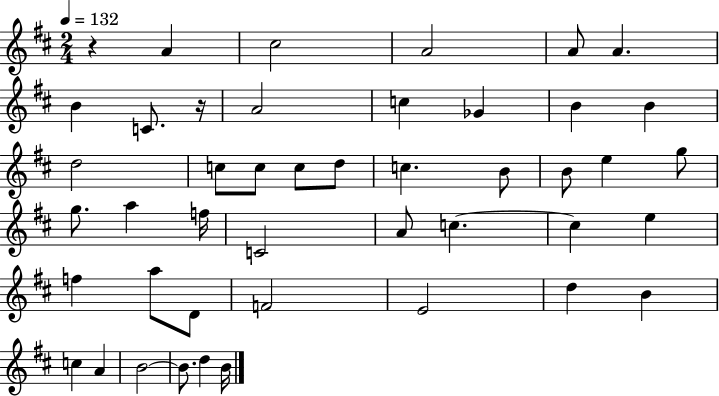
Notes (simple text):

R/q A4/q C#5/h A4/h A4/e A4/q. B4/q C4/e. R/s A4/h C5/q Gb4/q B4/q B4/q D5/h C5/e C5/e C5/e D5/e C5/q. B4/e B4/e E5/q G5/e G5/e. A5/q F5/s C4/h A4/e C5/q. C5/q E5/q F5/q A5/e D4/e F4/h E4/h D5/q B4/q C5/q A4/q B4/h B4/e. D5/q B4/s